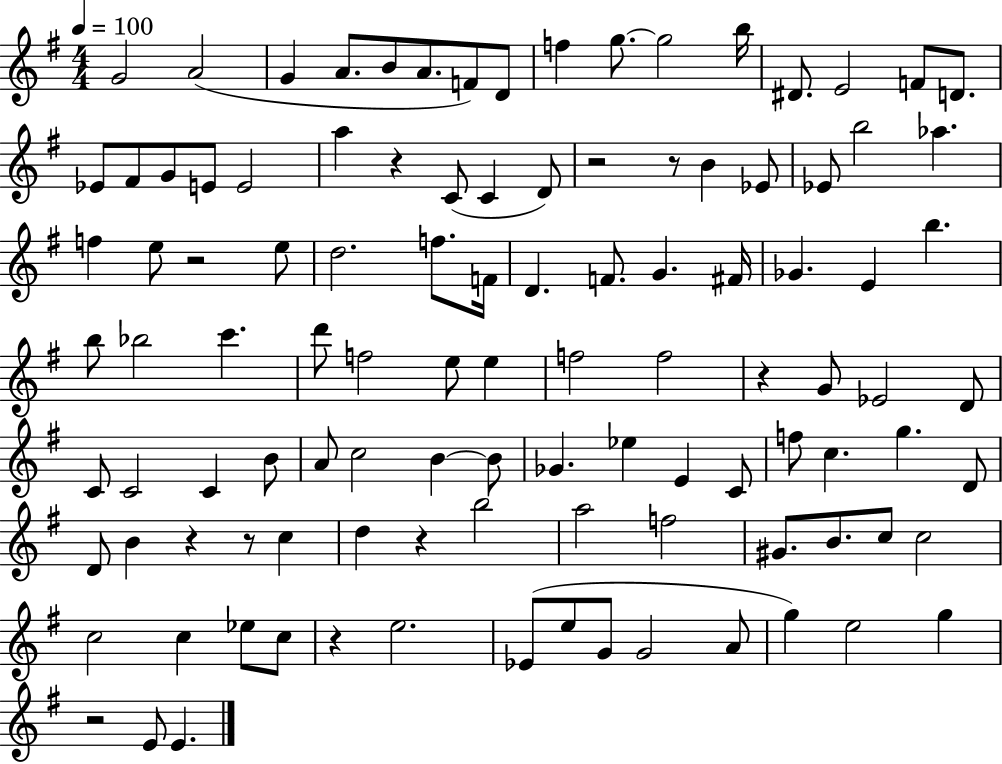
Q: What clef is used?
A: treble